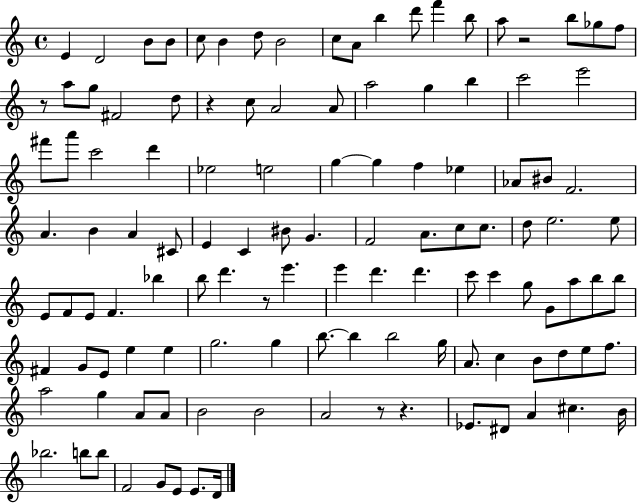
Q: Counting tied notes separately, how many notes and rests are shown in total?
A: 119